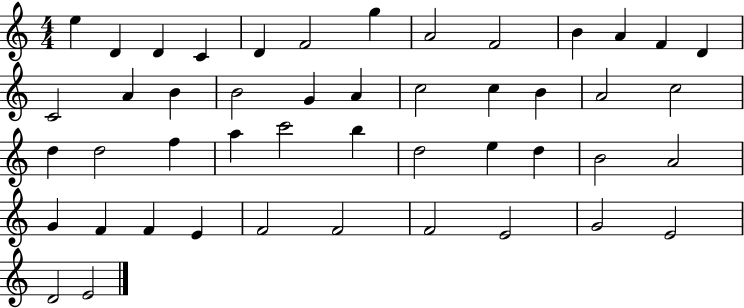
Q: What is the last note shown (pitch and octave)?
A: E4